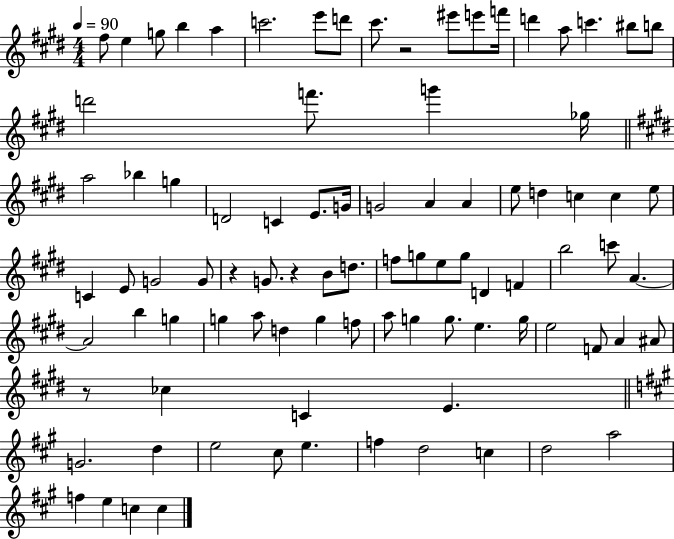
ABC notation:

X:1
T:
M:4/4
L:1/8
Q:1/4=90
K:E
f e2 =g b2 a2 | =c'6 e' =d' | c'3/2 z4 ^e' =e' =f'/2 | =d'2 a =c'3 ^b =b |
=d'4 =f'3/2 =g'2 _g/2 ||
K:E
a4 _b2 =g2 | =D4 =C2 E3/2 =G/2 | =G4 A2 A2 | e =d2 =c2 =c2 e |
=C2 E =G4 =G | z2 =G3/2 z2 B =d3/2 | =f =g e =g =D2 =F2 | b4 =c' A3- |
A4 b2 =g2 | =g2 a =d2 =g2 =f | a =g2 =g3/2 e3 =g/2 | e4 =F A2 ^A |
z _c2 =C2 E3 ||
K:A
=G6 d2 | e4 c e3 | =f2 d4 =c2 | d4 a4 |
=f2 e2 =c2 =c2 |]